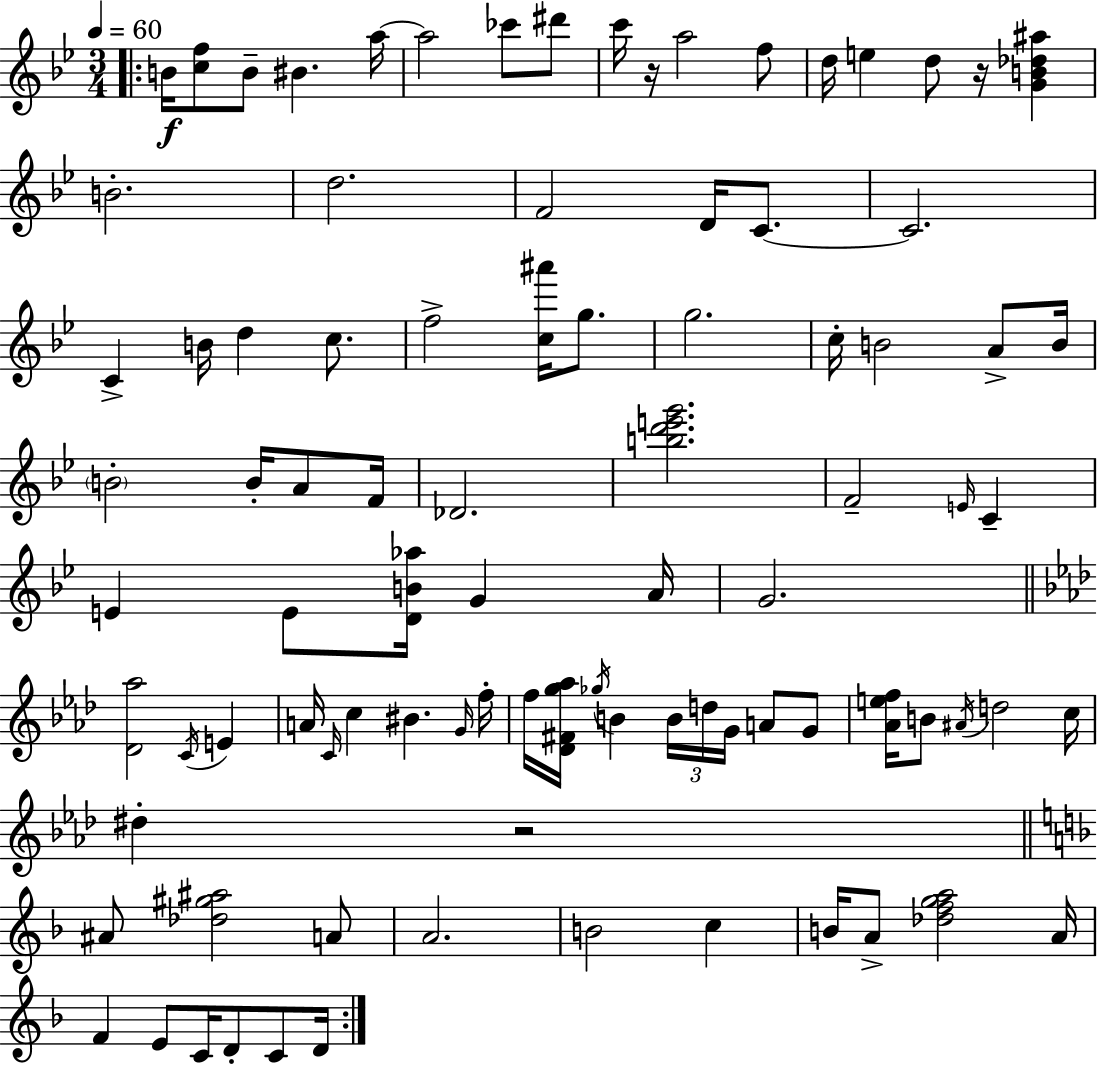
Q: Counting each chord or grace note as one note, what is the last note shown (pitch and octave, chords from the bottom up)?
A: D4